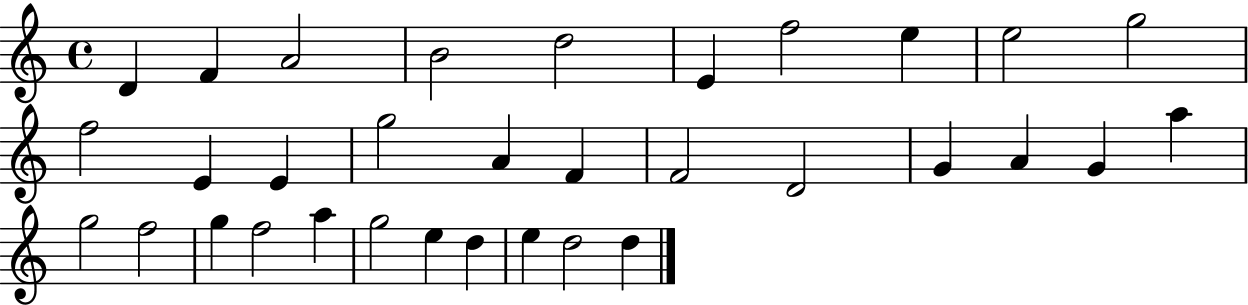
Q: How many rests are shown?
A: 0